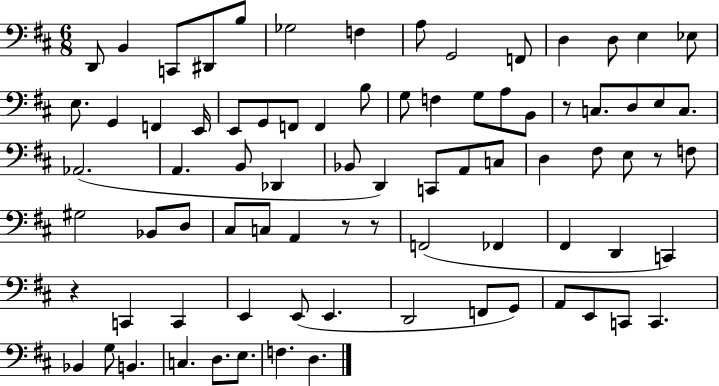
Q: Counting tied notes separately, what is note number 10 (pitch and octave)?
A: F2